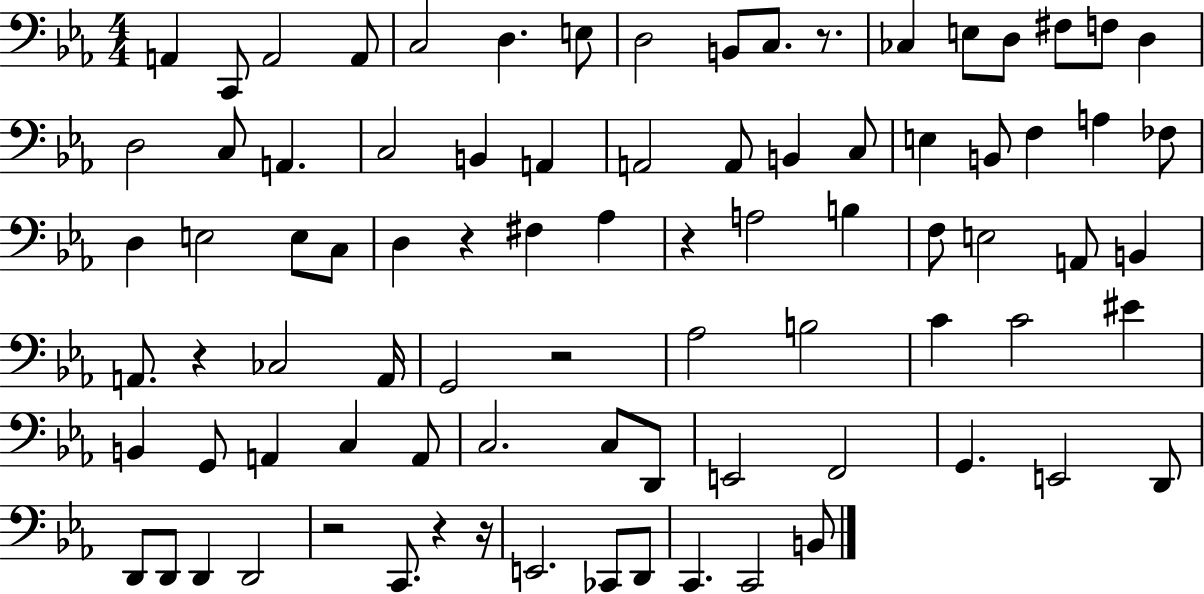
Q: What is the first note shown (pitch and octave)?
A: A2